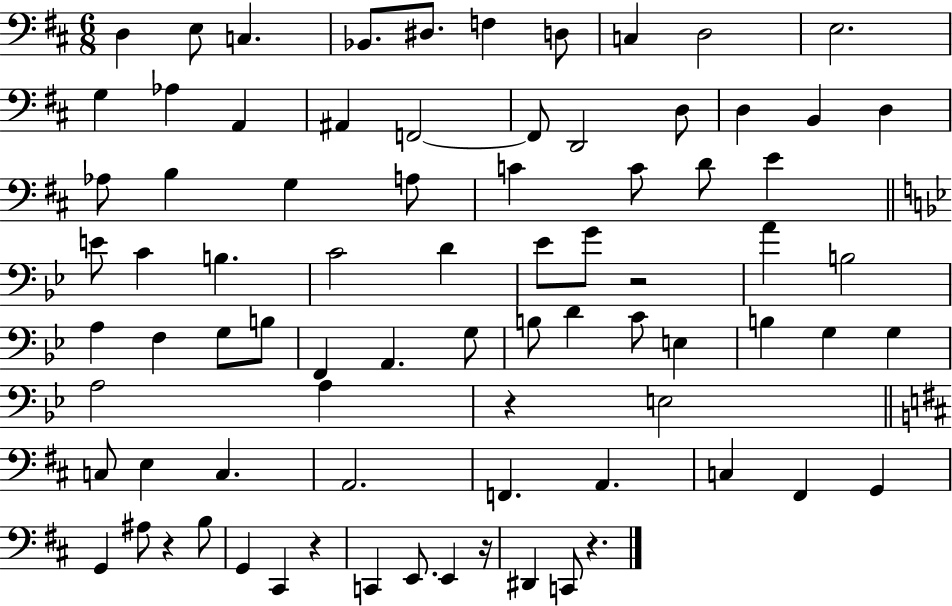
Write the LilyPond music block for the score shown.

{
  \clef bass
  \numericTimeSignature
  \time 6/8
  \key d \major
  d4 e8 c4. | bes,8. dis8. f4 d8 | c4 d2 | e2. | \break g4 aes4 a,4 | ais,4 f,2~ | f,8 d,2 d8 | d4 b,4 d4 | \break aes8 b4 g4 a8 | c'4 c'8 d'8 e'4 | \bar "||" \break \key g \minor e'8 c'4 b4. | c'2 d'4 | ees'8 g'8 r2 | a'4 b2 | \break a4 f4 g8 b8 | f,4 a,4. g8 | b8 d'4 c'8 e4 | b4 g4 g4 | \break a2 a4 | r4 e2 | \bar "||" \break \key d \major c8 e4 c4. | a,2. | f,4. a,4. | c4 fis,4 g,4 | \break g,4 ais8 r4 b8 | g,4 cis,4 r4 | c,4 e,8. e,4 r16 | dis,4 c,8 r4. | \break \bar "|."
}